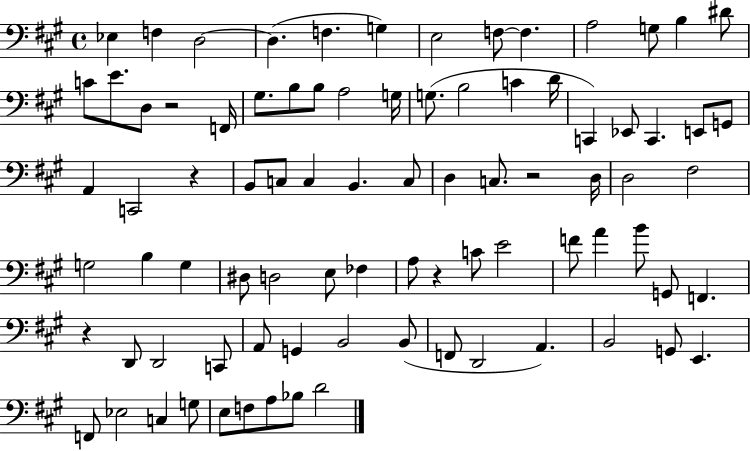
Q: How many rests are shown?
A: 5